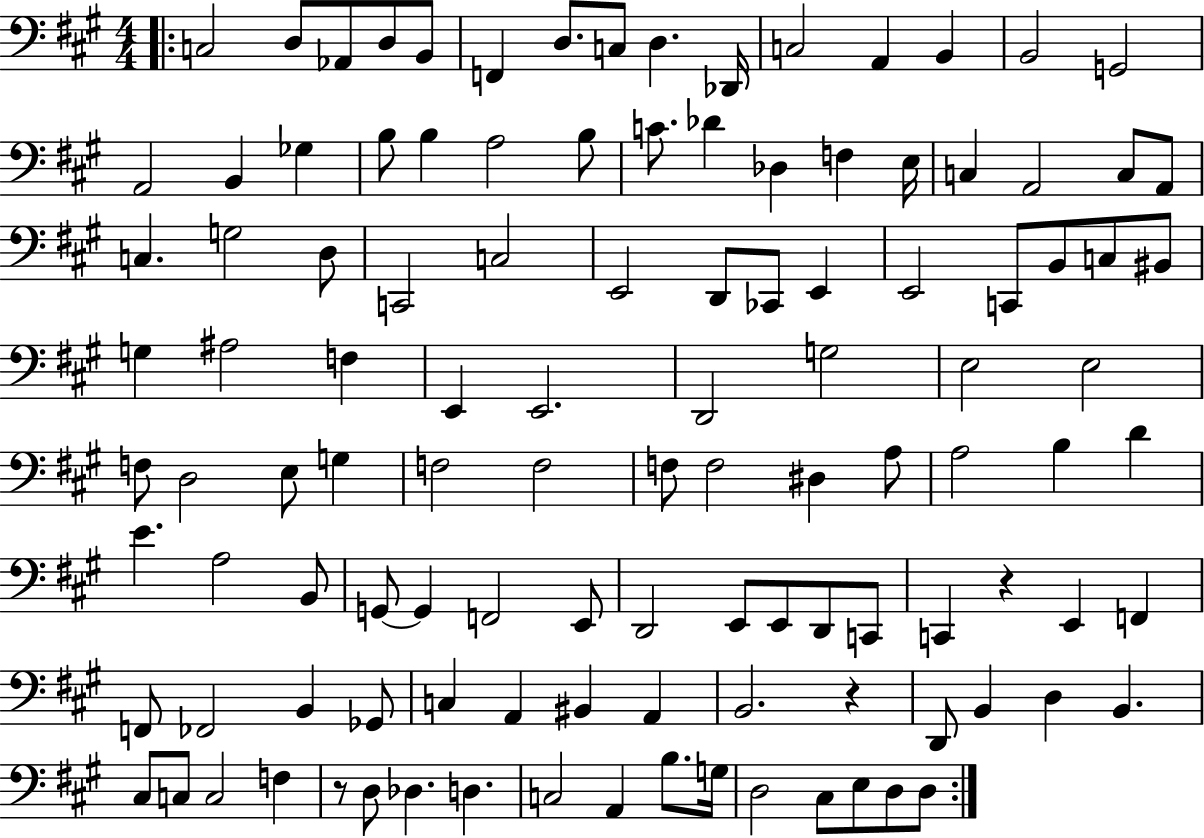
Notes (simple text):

C3/h D3/e Ab2/e D3/e B2/e F2/q D3/e. C3/e D3/q. Db2/s C3/h A2/q B2/q B2/h G2/h A2/h B2/q Gb3/q B3/e B3/q A3/h B3/e C4/e. Db4/q Db3/q F3/q E3/s C3/q A2/h C3/e A2/e C3/q. G3/h D3/e C2/h C3/h E2/h D2/e Cb2/e E2/q E2/h C2/e B2/e C3/e B#2/e G3/q A#3/h F3/q E2/q E2/h. D2/h G3/h E3/h E3/h F3/e D3/h E3/e G3/q F3/h F3/h F3/e F3/h D#3/q A3/e A3/h B3/q D4/q E4/q. A3/h B2/e G2/e G2/q F2/h E2/e D2/h E2/e E2/e D2/e C2/e C2/q R/q E2/q F2/q F2/e Fb2/h B2/q Gb2/e C3/q A2/q B#2/q A2/q B2/h. R/q D2/e B2/q D3/q B2/q. C#3/e C3/e C3/h F3/q R/e D3/e Db3/q. D3/q. C3/h A2/q B3/e. G3/s D3/h C#3/e E3/e D3/e D3/e